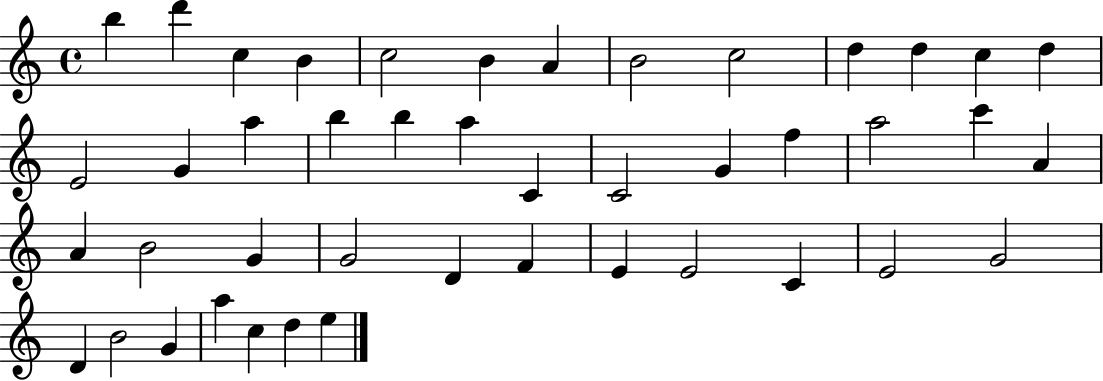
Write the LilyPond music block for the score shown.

{
  \clef treble
  \time 4/4
  \defaultTimeSignature
  \key c \major
  b''4 d'''4 c''4 b'4 | c''2 b'4 a'4 | b'2 c''2 | d''4 d''4 c''4 d''4 | \break e'2 g'4 a''4 | b''4 b''4 a''4 c'4 | c'2 g'4 f''4 | a''2 c'''4 a'4 | \break a'4 b'2 g'4 | g'2 d'4 f'4 | e'4 e'2 c'4 | e'2 g'2 | \break d'4 b'2 g'4 | a''4 c''4 d''4 e''4 | \bar "|."
}